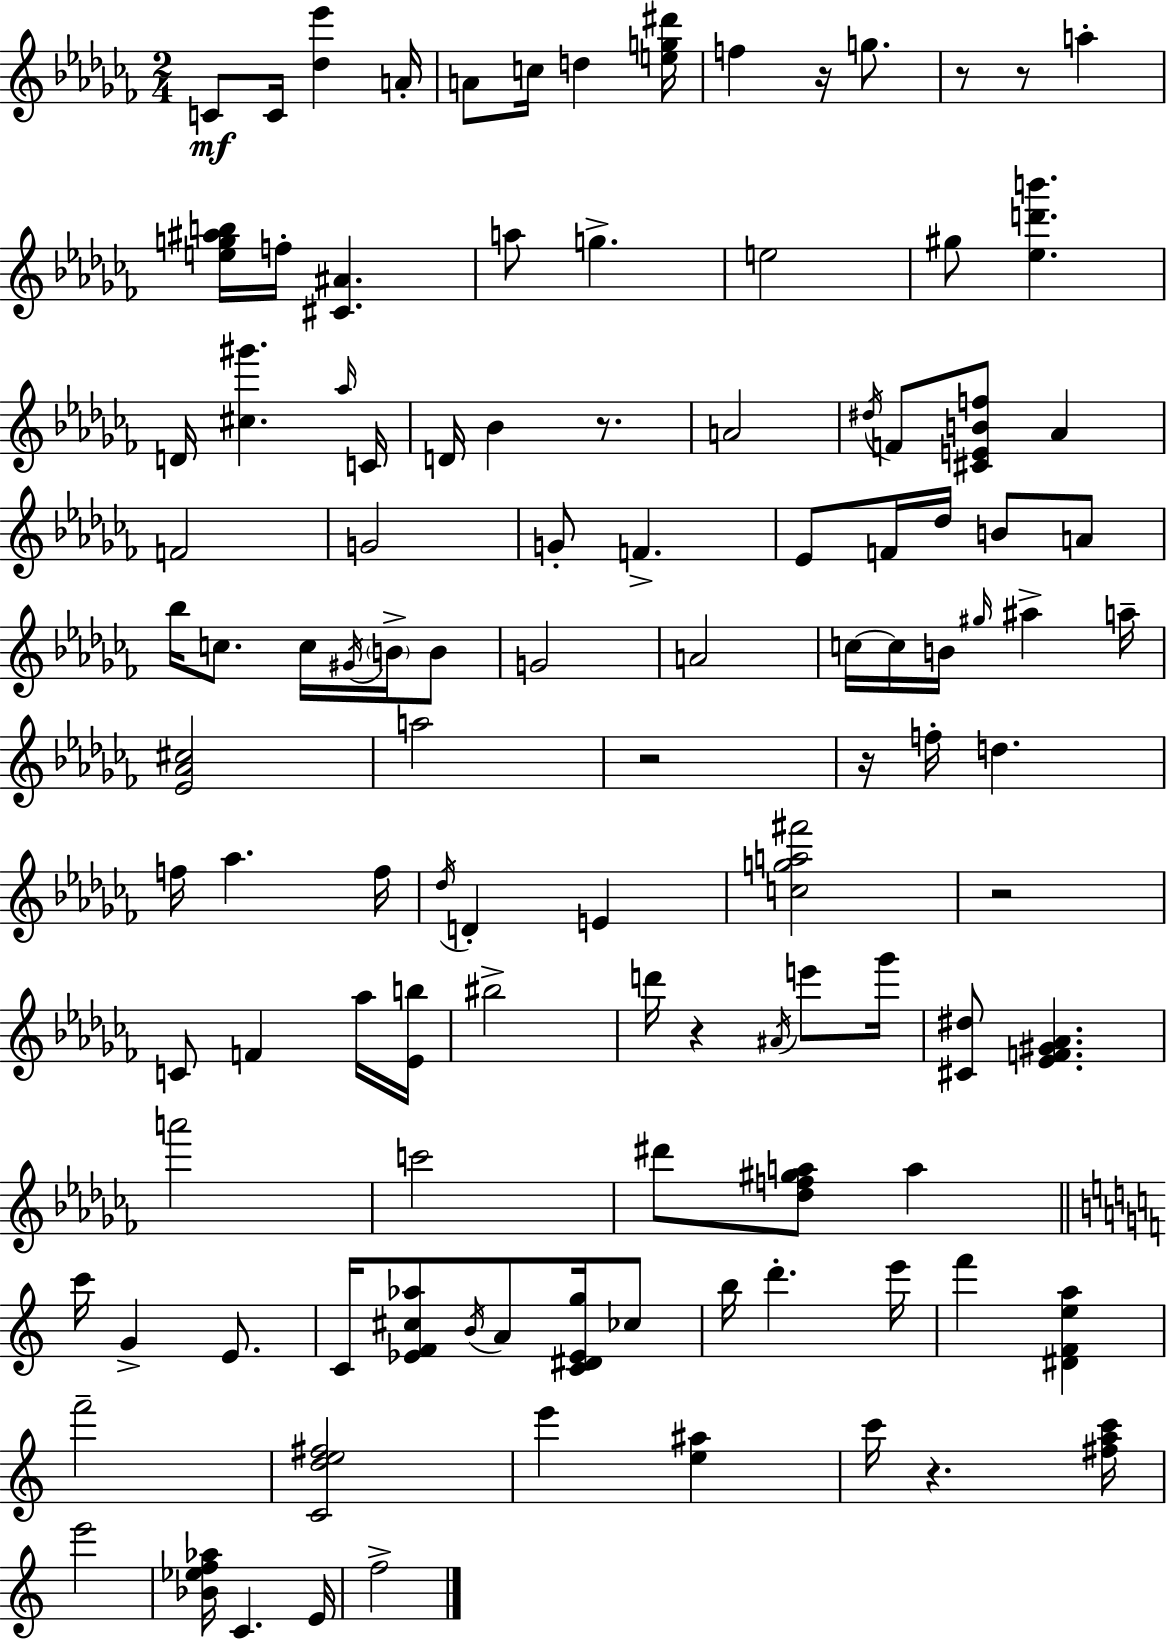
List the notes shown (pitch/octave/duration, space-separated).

C4/e C4/s [Db5,Eb6]/q A4/s A4/e C5/s D5/q [E5,G5,D#6]/s F5/q R/s G5/e. R/e R/e A5/q [E5,G5,A#5,B5]/s F5/s [C#4,A#4]/q. A5/e G5/q. E5/h G#5/e [Eb5,D6,B6]/q. D4/s [C#5,G#6]/q. {Ab5/s} C4/s D4/s Bb4/q R/e. A4/h {D#5/s} F4/e [C#4,E4,B4,F5]/e Ab4/q F4/h G4/h G4/e F4/q. Eb4/e F4/s Db5/s B4/e A4/e Bb5/s C5/e. C5/s {G#4/s} B4/s B4/e G4/h A4/h C5/s C5/s B4/s {G#5/s} A#5/q A5/s [Eb4,Ab4,C#5]/h A5/h R/h R/s F5/s D5/q. F5/s Ab5/q. F5/s {Db5/s} D4/q E4/q [C5,G5,A5,F#6]/h R/h C4/e F4/q Ab5/s [Eb4,B5]/s B#5/h D6/s R/q {A#4/s} E6/e Gb6/s [C#4,D#5]/e [Eb4,F4,G#4,Ab4]/q. A6/h C6/h D#6/e [Db5,F5,G#5,A5]/e A5/q C6/s G4/q E4/e. C4/s [Eb4,F4,C#5,Ab5]/e {B4/s} A4/e [C4,D#4,Eb4,G5]/s Cb5/e B5/s D6/q. E6/s F6/q [D#4,F4,E5,A5]/q F6/h [C4,D5,E5,F#5]/h E6/q [E5,A#5]/q C6/s R/q. [F#5,A5,C6]/s E6/h [Bb4,Eb5,F5,Ab5]/s C4/q. E4/s F5/h